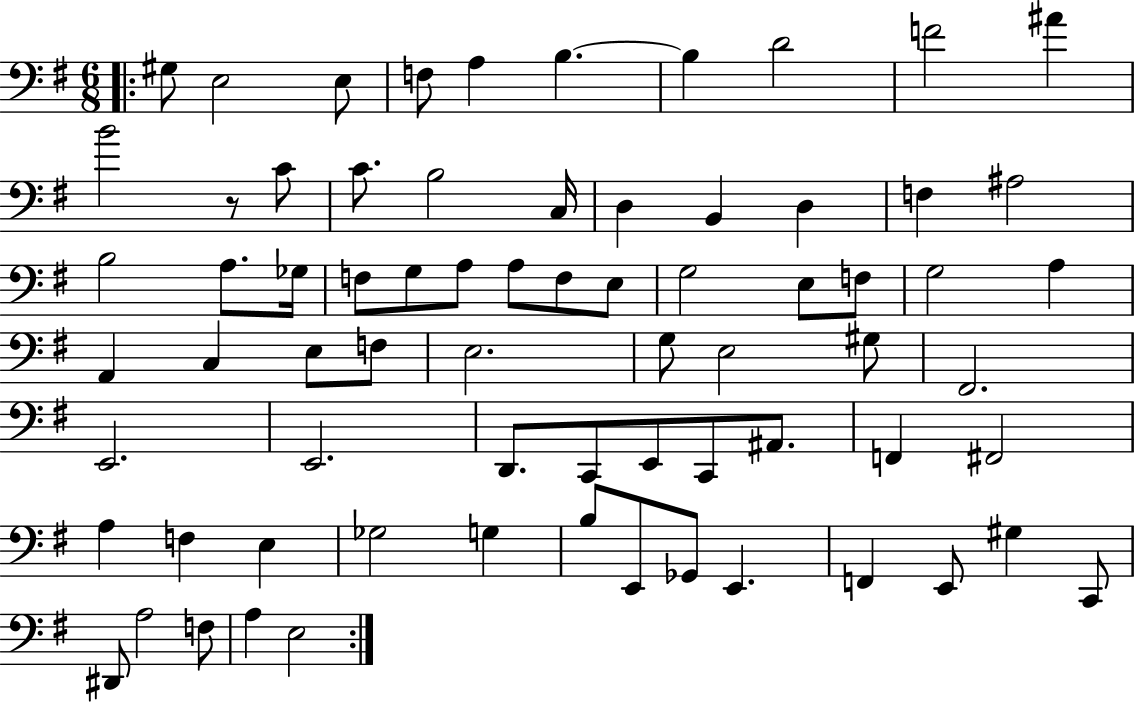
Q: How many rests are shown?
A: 1